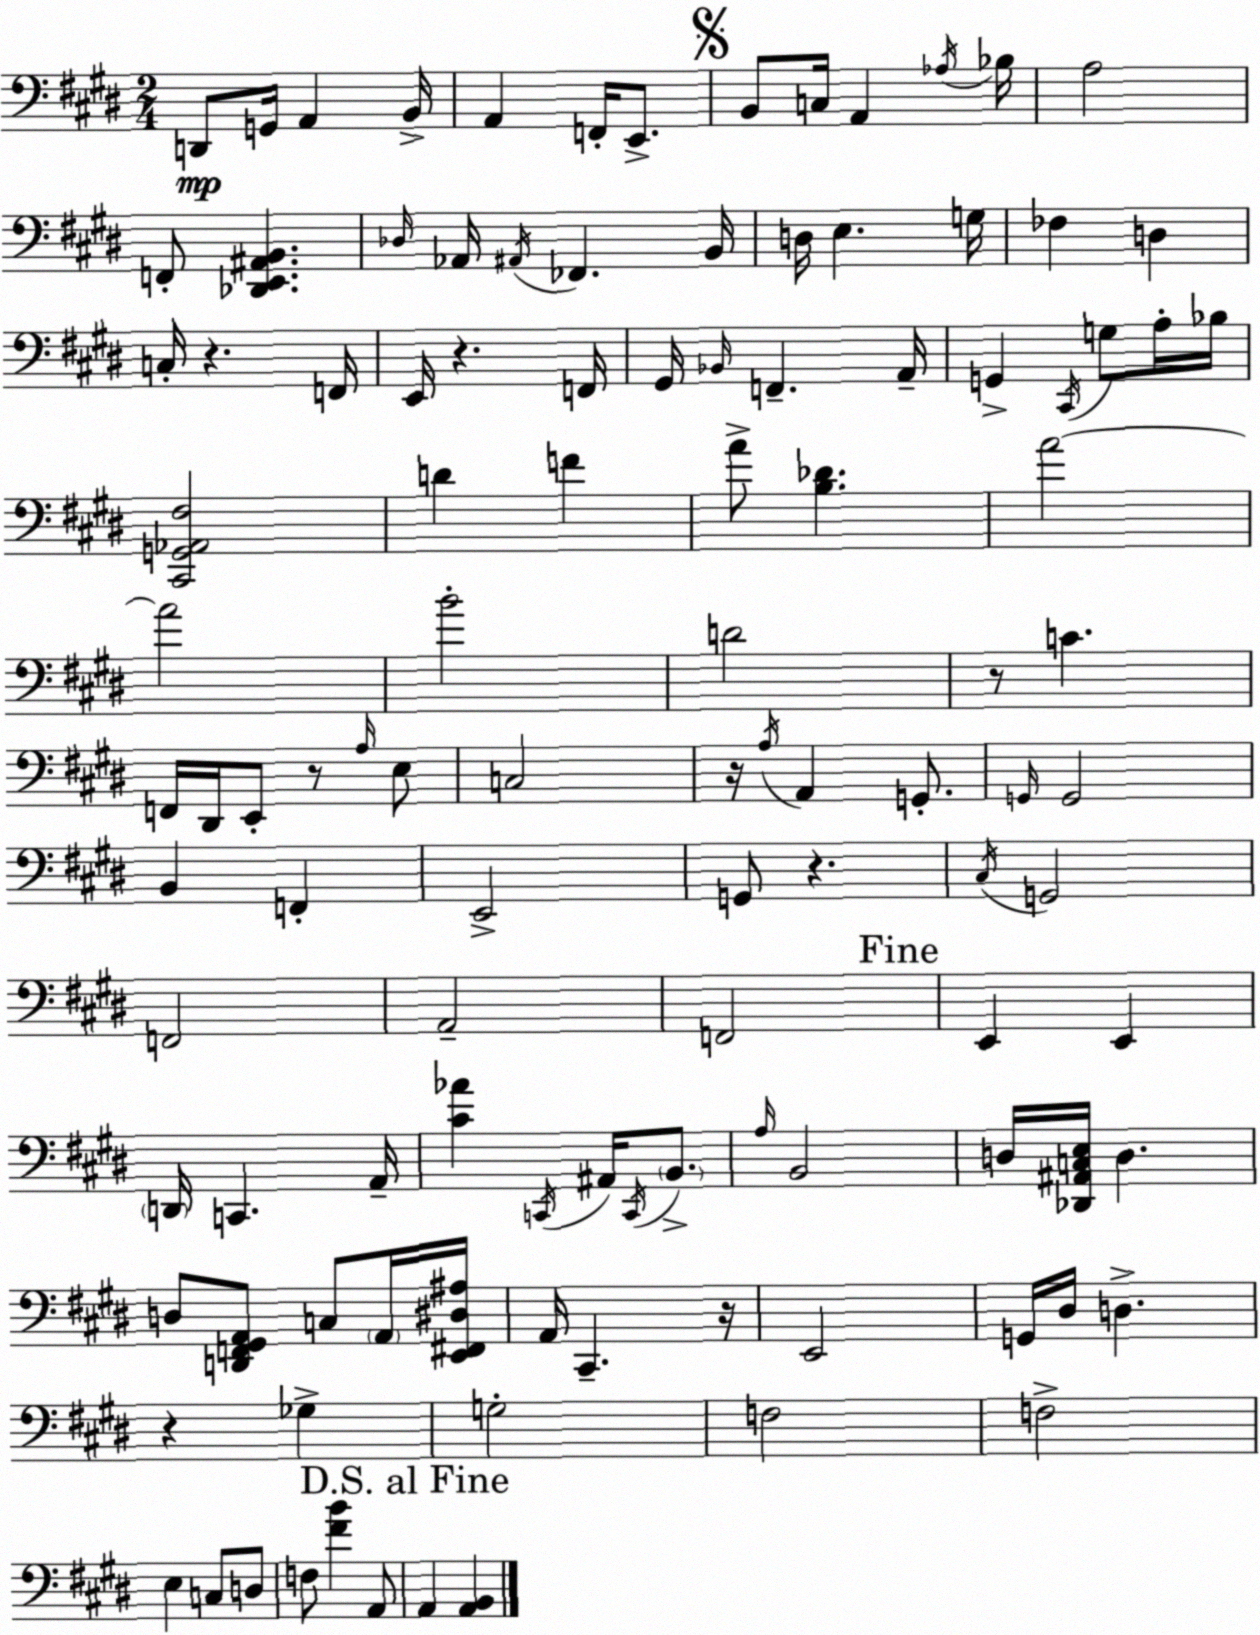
X:1
T:
M:2/4
L:1/8
K:E clef=bass
!mp!=D,, =G,,/2 A,,2 !accent!B,,/2 | A,,2 .=F,,/2 !accent!E,,3/2 !segno!| B,, =C,/2 A,,2 {/_A,/2} _B,/2 | A,4 |
.=F,, [_D,,E,,^A,,B,,]3 | {_D,/2} _A,,/2 {/^A,,/2} _F,,3 B,,/2 | =D,/2 E,3 =G,/2 | _F,2 =D,2 |
.=C,/2 z3 =F,,/2 | E,,/2 z3 =F,,/2 | G,,/2 {_B,,/2} !tenuto!=F,,3 !tenuto!A,,/2 | !accent!=G,,2 {/C,,/2} =G, .A,/2 _B,/2 |
[C,,=G,,_A,,F,]4 | =D2 =F2 | !accent!A [B,_D]3 | A4- |
A4 | .B4 | =D4 | z =C3 |
=F,,/2 D,,/2 .E,, z {A,/2} E, | =C,4 | z/2 {/A,/2} A,,2 .=G,,3/2 | {=G,,/2} =G,,4 |
B,,2 .=F,,2 | !accent!E,,4 | =G,, z3 | {/C,/2} =G,,4 |
=F,,4 | !tenuto!A,,4 | =F,,4 "^Fine"| E,,2 E,,2 |
=D,,/2 =C,,3 !tenuto!A,,/2 | [C_A]2 {/=C,,/2} ^A,,/2 {/=C,,/2} !accent!B,,3/2 | {A,/2} B,,4 | =D,/2 [_D,,^A,,=C,E,]/2 =D,3 |
=D, [=D,,=F,,G,,A,,] =C, A,,/2 [E,,^F,,^D,^A,]/2 | A,,/2 !tenuto!C,,3 z/2 | E,,4 | =G,,/2 D,/2 !accent!=D,3 |
z2 !accent!_G,2 | .=G,4 | =F,4 | !accent!=F,4 |
E,2 =C, =D, | =F, [^FB]2 A,, | A,,2 [A,,B,,]2 "^D.S. al Fine"|]